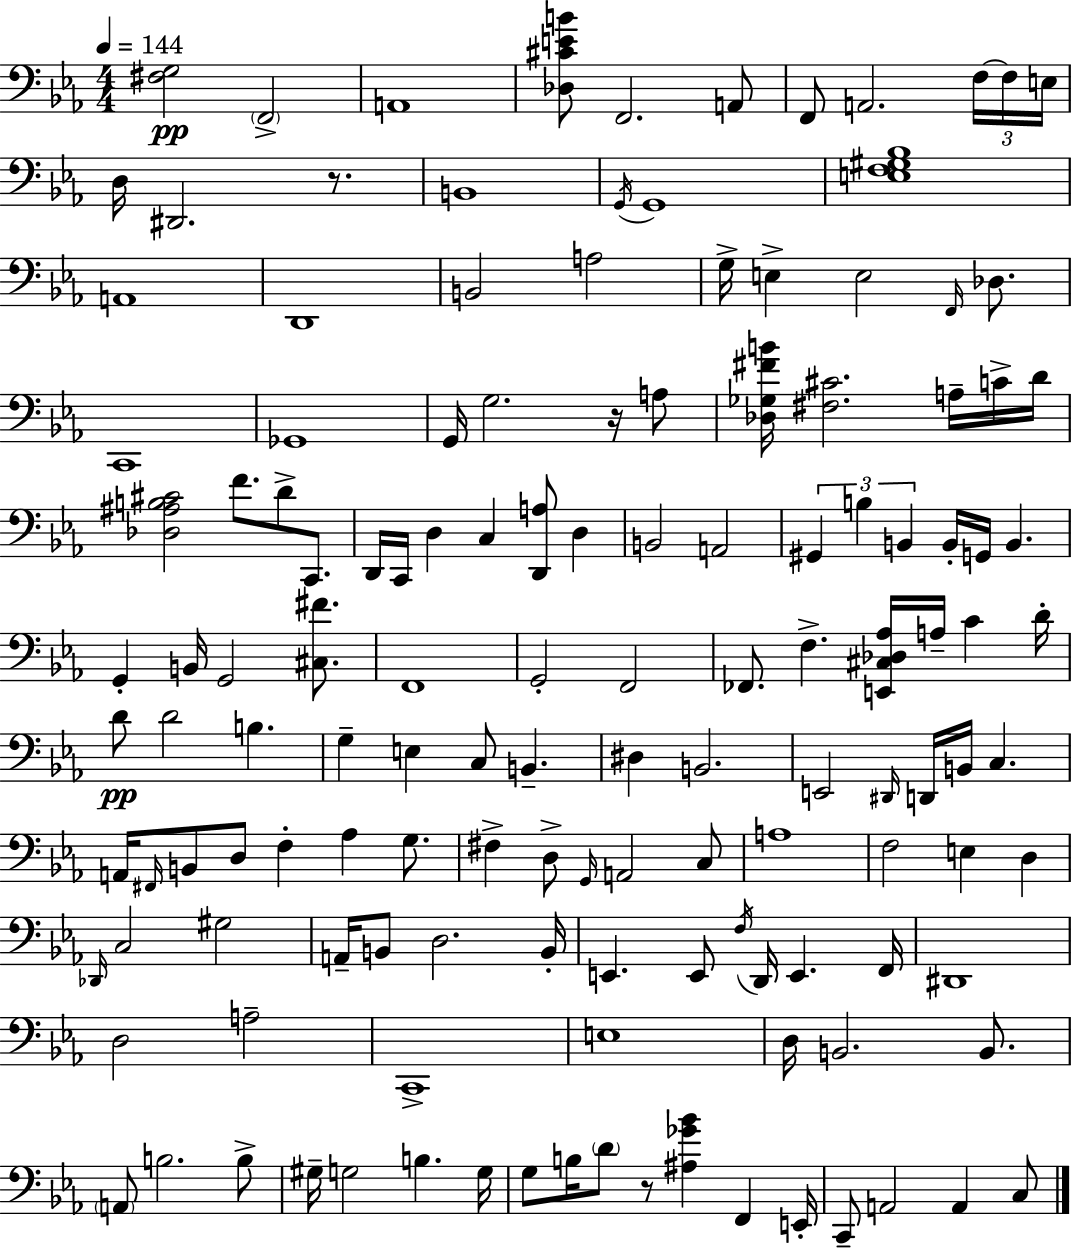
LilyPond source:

{
  \clef bass
  \numericTimeSignature
  \time 4/4
  \key ees \major
  \tempo 4 = 144
  <fis g>2\pp \parenthesize f,2-> | a,1 | <des cis' e' b'>8 f,2. a,8 | f,8 a,2. \tuplet 3/2 { f16~ f16 e16 } | \break d16 dis,2. r8. | b,1 | \acciaccatura { g,16 } g,1 | <e f gis bes>1 | \break a,1 | d,1 | b,2 a2 | g16-> e4-> e2 \grace { f,16 } des8. | \break c,1 | ges,1 | g,16 g2. r16 a8 | <des ges fis' b'>16 <fis cis'>2. a16-- c'16-> d'16 | \break <des ais b cis'>2 f'8. d'8-> c,8. | d,16 c,16 d4 c4 <d, a>8 d4 | b,2 a,2 | \tuplet 3/2 { gis,4 b4 b,4 } b,16-. g,16 b,4. | \break g,4-. b,16 g,2 <cis fis'>8. | f,1 | g,2-. f,2 | fes,8. f4.-> <e, cis des aes>16 a16-- c'4 d'16-. | \break d'8\pp d'2 b4. | g4-- e4 c8 b,4.-- | dis4 b,2. | e,2 \grace { dis,16 } d,16 b,16 c4. | \break a,16 \grace { fis,16 } b,8 d8 f4-. aes4 g8. | fis4-> d8-> \grace { g,16 } a,2 c8 | a1 | f2 e4 d4 | \break \grace { des,16 } c2 gis2 | a,16-- b,8 d2. b,16-. | e,4. e,8 \acciaccatura { f16 } d,16 e,4. f,16 | dis,1 | \break d2 a2-- | c,1-> | e1 | d16 b,2. b,8. | \break \parenthesize a,8 b2. b8-> | gis16-- g2 b4. g16 | g8 b16 \parenthesize d'8 r8 <ais ges' bes'>4 f,4 e,16-. | c,8-- a,2 a,4 c8 | \break \bar "|."
}